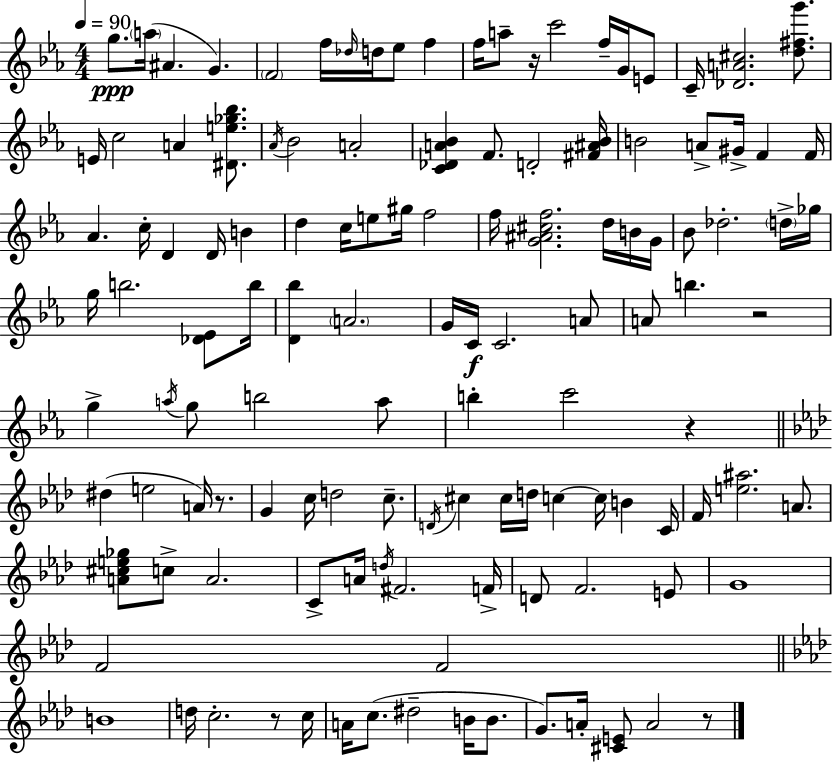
X:1
T:
M:4/4
L:1/8
Q:1/4=90
K:Eb
!ppp!g3/2 (=a/2 ^A3 G3) | F4 f/2 {_d/2} =d/2 e f2 | f/2 !tenuto!=a z/2 c'4 !tenuto!f/2 G/2 =E | !tenuto!C/2 [_D=A^c]6 [=d^fg']3/2 |
=E/2 c4 =A2 [^D=e_gb]3/2 | {/A/2} B4 .=A4 | [C_D=AB]2 F3/2 .=D4 [^F^AB]/2 | =B4 !accent!=A !accent!^G/2 F2 F/2 |
A3 .c/2 D2 D/2 =B2 | d2 c/2 =e ^g/2 f4 | f/2 [G^A^cf]6 d/2 =B/2 G/2 | B ._d6 !accent!=d/2 _g/2 |
g/2 =b6 [_DE] =b/2 | [Db]2 =A6 | G/2 !f!C/2 C6 =A | =A =b3 z4 |
!accent!g2 {/=a/2} g =b4 =a | .=b2 c'4 z2 ||
K:Ab
(^d2 =e4 =A/2) z3/2 | G2 c/2 =d4 !tenuto!c3/2 | {/=D/2} ^c2 ^c/2 =d/2 =c2- =c/2 =B2 =C/2 | F/2 [=e^a]6 =A3/2 |
[=A^c=e_g] !accent!=c =A6 | !accent!C =A/2 {/=d/2} ^F6 !accent!=F/2 | =D F6 =E | G8 |
F4 F4 ||
K:Ab
=B8 | =d/2 .c6 z c/2 | =A/2 (c3/2 !tenuto!^d4 =B/2 =B3/2 | G3/2) .=A/2 [^C=E] =A4 z |]